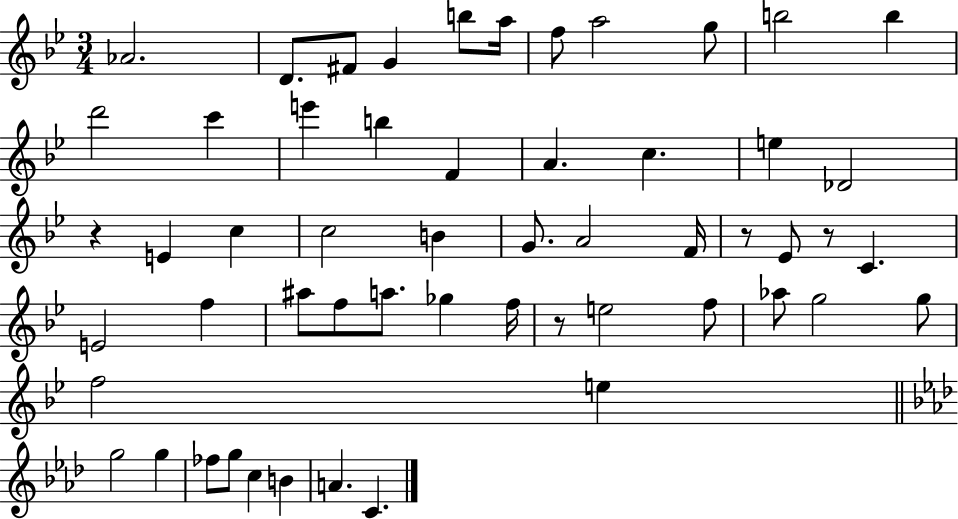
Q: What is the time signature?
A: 3/4